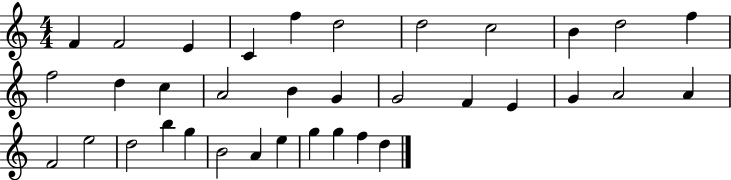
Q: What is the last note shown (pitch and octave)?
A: D5